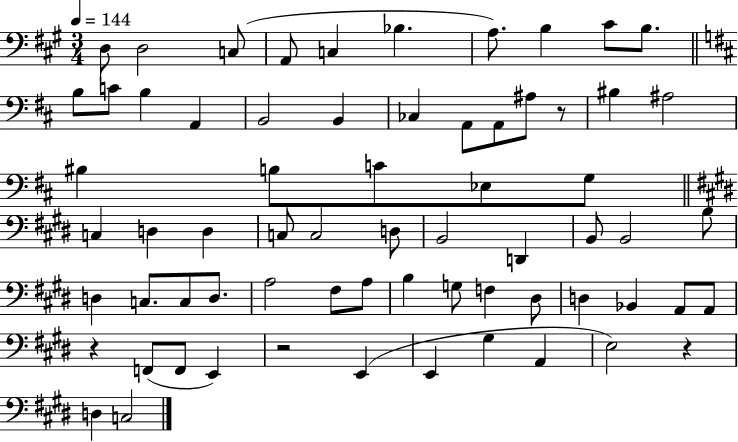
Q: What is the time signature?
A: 3/4